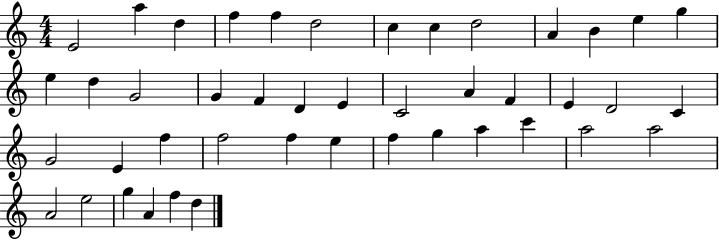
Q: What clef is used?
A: treble